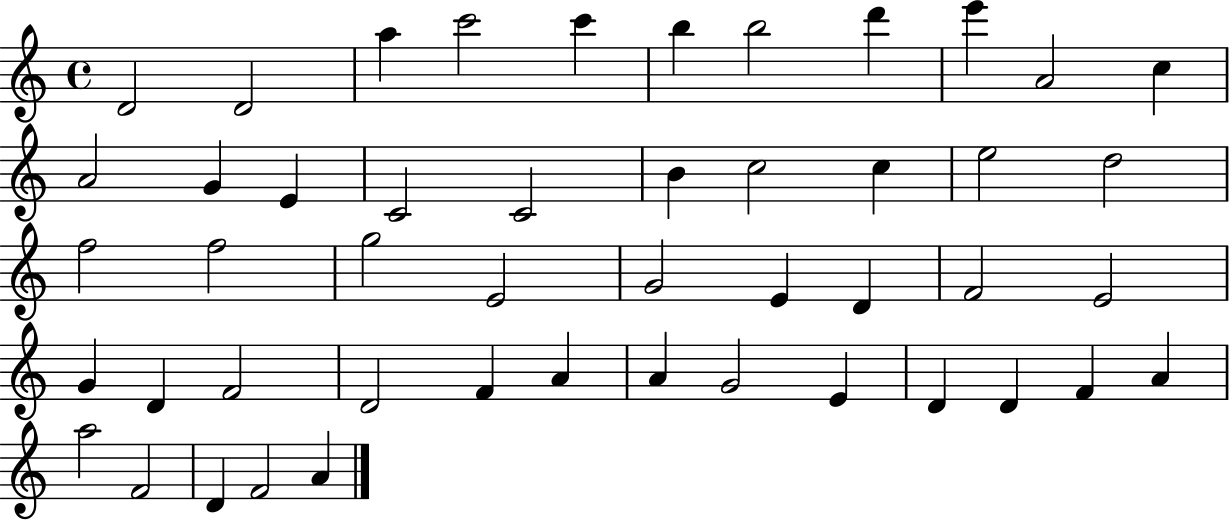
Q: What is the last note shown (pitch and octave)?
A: A4